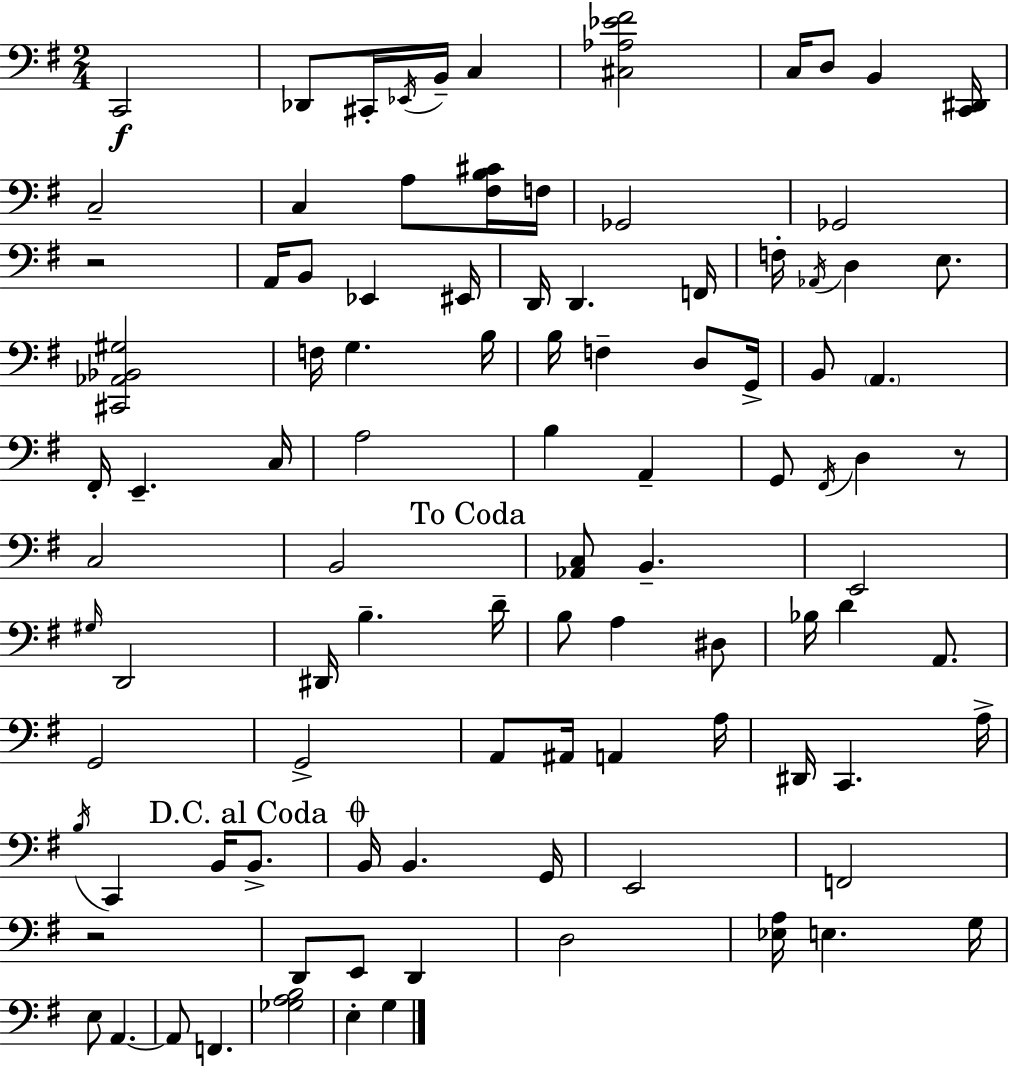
X:1
T:
M:2/4
L:1/8
K:G clef=bass
!f!C,,4 | _D,, .^C,,/2 {/_E,,/2} !tenuto!B,,/2 =C,2 | [^C,_A,_EF]4 | C,/2 D, B,,2 [C,,^D,,]/2 |
!tenuto!C,4 | C,2 A, [F,B,^C]/2 =F,/2 | _G,,4 | _G,,4 |
z4 | A,,/2 B,, _E,,2 ^E,,/2 | D,,/2 D,,3 =F,,/2 | .=F,/2 {/_A,,/2} D,2 E,3/2 |
[^C,,_A,,_B,,^G,]4 | =F,/2 G,3 B,/2 | B,/2 !tenuto!=F,2 D, !accent!G,,/2 | B,, A,,3 |
.F,,/2 !tenuto!E,,3 C,/2 | A,4 | B,2 !tenuto!A,,2 | G,, {/F,,/2} D,2 z |
C,4 | B,,4 "^To Coda"| [_A,,C,] !tenuto!B,,3 | E,,4 |
{^G,/2} D,,4 | ^D,,/2 !tenuto!B,3 !tenuto!=D/2 | B, A,2 ^D, | _B,/2 D2 A,,3/2 |
G,,4 | !accent!G,,4 | A,, ^A,,/2 =A,,2 =A,/2 | ^D,,/2 C,,3 !accent!A,/2 |
{/B,/2} C,,2 B,,/2 !accent!B,,3/2 "^D.C. al Coda"| !coda!B,,/2 B,,3 G,,/2 | E,,4 | =F,,4 |
z4 | D,, E,, D,,2 | D,4 | [_E,A,]/2 =E,3 G,/2 |
E, A,,3- | A,, =F,,3 | [_G,A,B,]4 | .E,2 G,2 |]